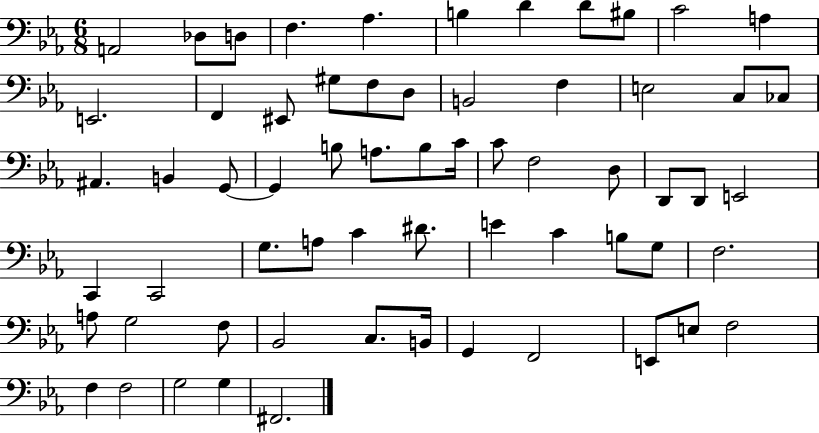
A2/h Db3/e D3/e F3/q. Ab3/q. B3/q D4/q D4/e B#3/e C4/h A3/q E2/h. F2/q E#2/e G#3/e F3/e D3/e B2/h F3/q E3/h C3/e Cb3/e A#2/q. B2/q G2/e G2/q B3/e A3/e. B3/e C4/s C4/e F3/h D3/e D2/e D2/e E2/h C2/q C2/h G3/e. A3/e C4/q D#4/e. E4/q C4/q B3/e G3/e F3/h. A3/e G3/h F3/e Bb2/h C3/e. B2/s G2/q F2/h E2/e E3/e F3/h F3/q F3/h G3/h G3/q F#2/h.